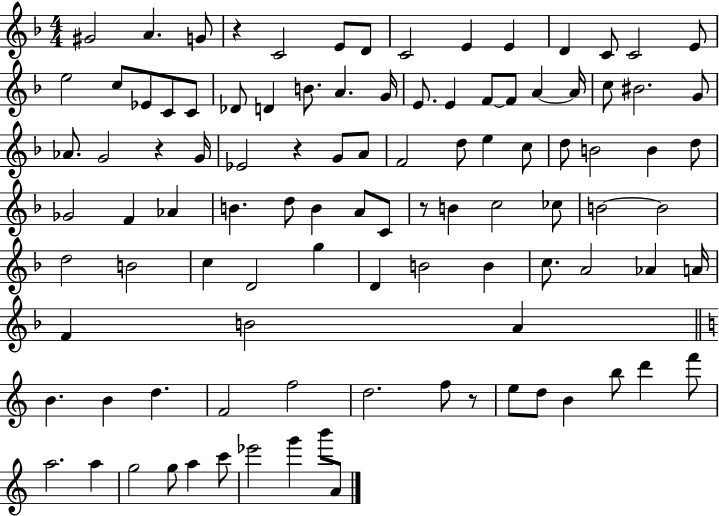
{
  \clef treble
  \numericTimeSignature
  \time 4/4
  \key f \major
  gis'2 a'4. g'8 | r4 c'2 e'8 d'8 | c'2 e'4 e'4 | d'4 c'8 c'2 e'8 | \break e''2 c''8 ees'8 c'8 c'8 | des'8 d'4 b'8. a'4. g'16 | e'8. e'4 f'8~ f'8 a'4~ a'16 | c''8 bis'2. g'8 | \break aes'8. g'2 r4 g'16 | ees'2 r4 g'8 a'8 | f'2 d''8 e''4 c''8 | d''8 b'2 b'4 d''8 | \break ges'2 f'4 aes'4 | b'4. d''8 b'4 a'8 c'8 | r8 b'4 c''2 ces''8 | b'2~ b'2 | \break d''2 b'2 | c''4 d'2 g''4 | d'4 b'2 b'4 | c''8. a'2 aes'4 a'16 | \break f'4 b'2 a'4 | \bar "||" \break \key c \major b'4. b'4 d''4. | f'2 f''2 | d''2. f''8 r8 | e''8 d''8 b'4 b''8 d'''4 f'''8 | \break a''2. a''4 | g''2 g''8 a''4 c'''8 | ees'''2 g'''4 b'''8 a'8 | \bar "|."
}